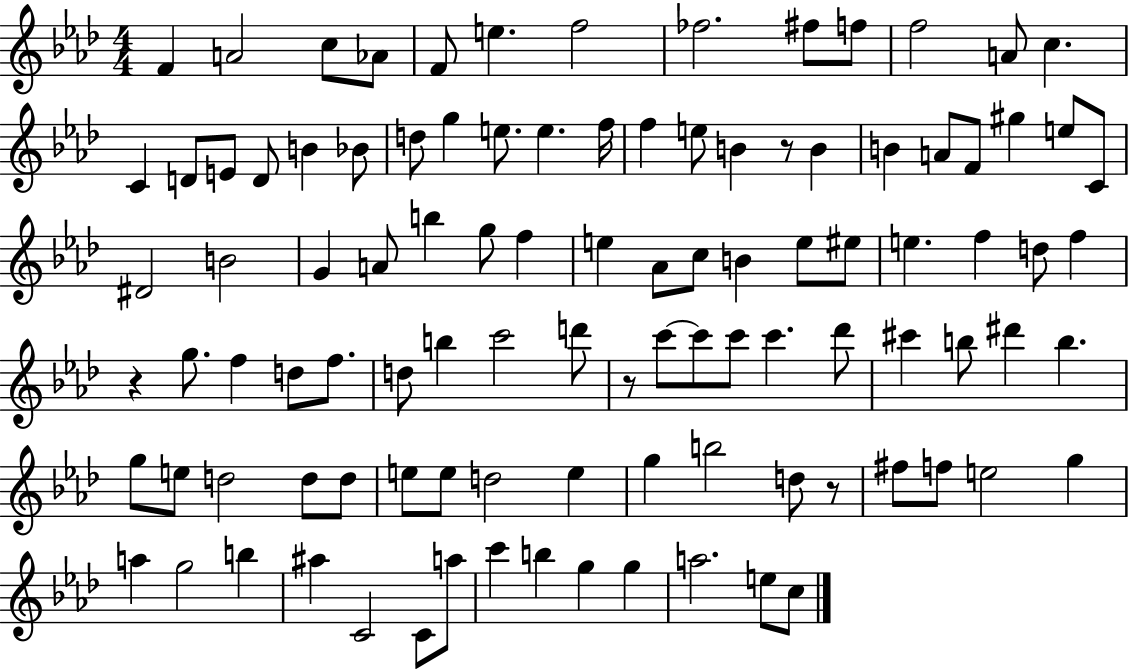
{
  \clef treble
  \numericTimeSignature
  \time 4/4
  \key aes \major
  f'4 a'2 c''8 aes'8 | f'8 e''4. f''2 | fes''2. fis''8 f''8 | f''2 a'8 c''4. | \break c'4 d'8 e'8 d'8 b'4 bes'8 | d''8 g''4 e''8. e''4. f''16 | f''4 e''8 b'4 r8 b'4 | b'4 a'8 f'8 gis''4 e''8 c'8 | \break dis'2 b'2 | g'4 a'8 b''4 g''8 f''4 | e''4 aes'8 c''8 b'4 e''8 eis''8 | e''4. f''4 d''8 f''4 | \break r4 g''8. f''4 d''8 f''8. | d''8 b''4 c'''2 d'''8 | r8 c'''8~ c'''8 c'''8 c'''4. des'''8 | cis'''4 b''8 dis'''4 b''4. | \break g''8 e''8 d''2 d''8 d''8 | e''8 e''8 d''2 e''4 | g''4 b''2 d''8 r8 | fis''8 f''8 e''2 g''4 | \break a''4 g''2 b''4 | ais''4 c'2 c'8 a''8 | c'''4 b''4 g''4 g''4 | a''2. e''8 c''8 | \break \bar "|."
}